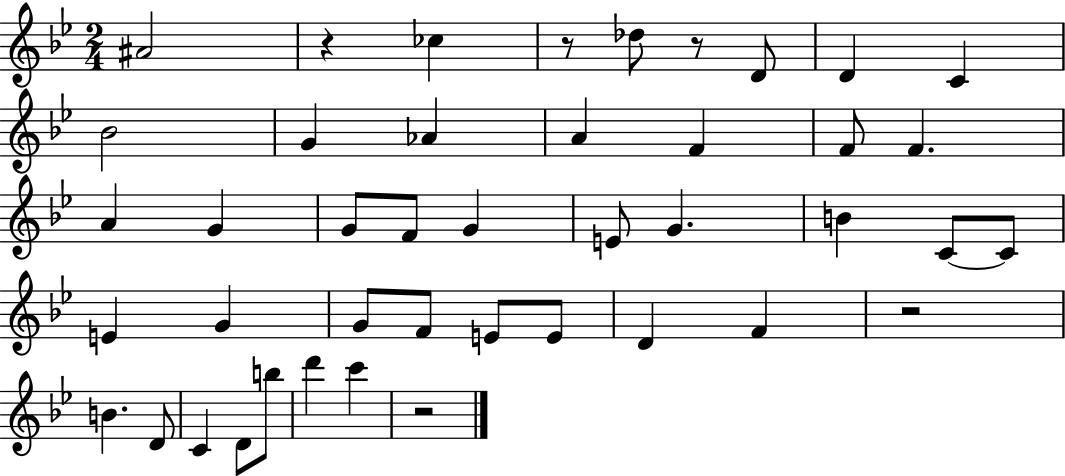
A#4/h R/q Cb5/q R/e Db5/e R/e D4/e D4/q C4/q Bb4/h G4/q Ab4/q A4/q F4/q F4/e F4/q. A4/q G4/q G4/e F4/e G4/q E4/e G4/q. B4/q C4/e C4/e E4/q G4/q G4/e F4/e E4/e E4/e D4/q F4/q R/h B4/q. D4/e C4/q D4/e B5/e D6/q C6/q R/h